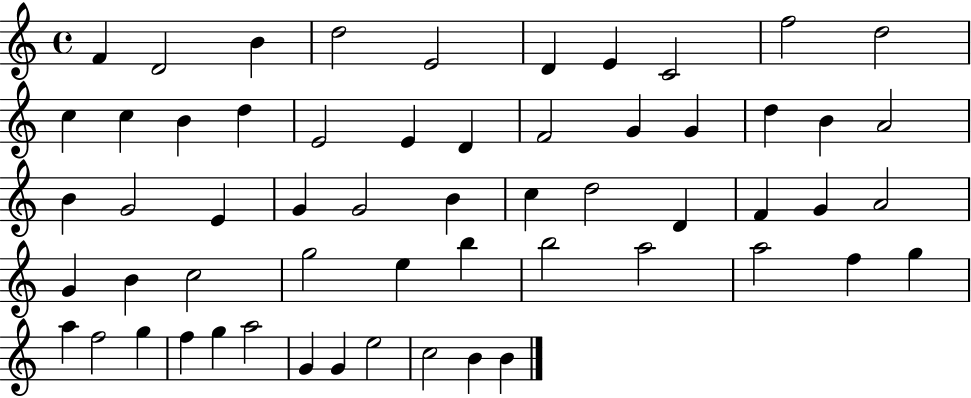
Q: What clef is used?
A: treble